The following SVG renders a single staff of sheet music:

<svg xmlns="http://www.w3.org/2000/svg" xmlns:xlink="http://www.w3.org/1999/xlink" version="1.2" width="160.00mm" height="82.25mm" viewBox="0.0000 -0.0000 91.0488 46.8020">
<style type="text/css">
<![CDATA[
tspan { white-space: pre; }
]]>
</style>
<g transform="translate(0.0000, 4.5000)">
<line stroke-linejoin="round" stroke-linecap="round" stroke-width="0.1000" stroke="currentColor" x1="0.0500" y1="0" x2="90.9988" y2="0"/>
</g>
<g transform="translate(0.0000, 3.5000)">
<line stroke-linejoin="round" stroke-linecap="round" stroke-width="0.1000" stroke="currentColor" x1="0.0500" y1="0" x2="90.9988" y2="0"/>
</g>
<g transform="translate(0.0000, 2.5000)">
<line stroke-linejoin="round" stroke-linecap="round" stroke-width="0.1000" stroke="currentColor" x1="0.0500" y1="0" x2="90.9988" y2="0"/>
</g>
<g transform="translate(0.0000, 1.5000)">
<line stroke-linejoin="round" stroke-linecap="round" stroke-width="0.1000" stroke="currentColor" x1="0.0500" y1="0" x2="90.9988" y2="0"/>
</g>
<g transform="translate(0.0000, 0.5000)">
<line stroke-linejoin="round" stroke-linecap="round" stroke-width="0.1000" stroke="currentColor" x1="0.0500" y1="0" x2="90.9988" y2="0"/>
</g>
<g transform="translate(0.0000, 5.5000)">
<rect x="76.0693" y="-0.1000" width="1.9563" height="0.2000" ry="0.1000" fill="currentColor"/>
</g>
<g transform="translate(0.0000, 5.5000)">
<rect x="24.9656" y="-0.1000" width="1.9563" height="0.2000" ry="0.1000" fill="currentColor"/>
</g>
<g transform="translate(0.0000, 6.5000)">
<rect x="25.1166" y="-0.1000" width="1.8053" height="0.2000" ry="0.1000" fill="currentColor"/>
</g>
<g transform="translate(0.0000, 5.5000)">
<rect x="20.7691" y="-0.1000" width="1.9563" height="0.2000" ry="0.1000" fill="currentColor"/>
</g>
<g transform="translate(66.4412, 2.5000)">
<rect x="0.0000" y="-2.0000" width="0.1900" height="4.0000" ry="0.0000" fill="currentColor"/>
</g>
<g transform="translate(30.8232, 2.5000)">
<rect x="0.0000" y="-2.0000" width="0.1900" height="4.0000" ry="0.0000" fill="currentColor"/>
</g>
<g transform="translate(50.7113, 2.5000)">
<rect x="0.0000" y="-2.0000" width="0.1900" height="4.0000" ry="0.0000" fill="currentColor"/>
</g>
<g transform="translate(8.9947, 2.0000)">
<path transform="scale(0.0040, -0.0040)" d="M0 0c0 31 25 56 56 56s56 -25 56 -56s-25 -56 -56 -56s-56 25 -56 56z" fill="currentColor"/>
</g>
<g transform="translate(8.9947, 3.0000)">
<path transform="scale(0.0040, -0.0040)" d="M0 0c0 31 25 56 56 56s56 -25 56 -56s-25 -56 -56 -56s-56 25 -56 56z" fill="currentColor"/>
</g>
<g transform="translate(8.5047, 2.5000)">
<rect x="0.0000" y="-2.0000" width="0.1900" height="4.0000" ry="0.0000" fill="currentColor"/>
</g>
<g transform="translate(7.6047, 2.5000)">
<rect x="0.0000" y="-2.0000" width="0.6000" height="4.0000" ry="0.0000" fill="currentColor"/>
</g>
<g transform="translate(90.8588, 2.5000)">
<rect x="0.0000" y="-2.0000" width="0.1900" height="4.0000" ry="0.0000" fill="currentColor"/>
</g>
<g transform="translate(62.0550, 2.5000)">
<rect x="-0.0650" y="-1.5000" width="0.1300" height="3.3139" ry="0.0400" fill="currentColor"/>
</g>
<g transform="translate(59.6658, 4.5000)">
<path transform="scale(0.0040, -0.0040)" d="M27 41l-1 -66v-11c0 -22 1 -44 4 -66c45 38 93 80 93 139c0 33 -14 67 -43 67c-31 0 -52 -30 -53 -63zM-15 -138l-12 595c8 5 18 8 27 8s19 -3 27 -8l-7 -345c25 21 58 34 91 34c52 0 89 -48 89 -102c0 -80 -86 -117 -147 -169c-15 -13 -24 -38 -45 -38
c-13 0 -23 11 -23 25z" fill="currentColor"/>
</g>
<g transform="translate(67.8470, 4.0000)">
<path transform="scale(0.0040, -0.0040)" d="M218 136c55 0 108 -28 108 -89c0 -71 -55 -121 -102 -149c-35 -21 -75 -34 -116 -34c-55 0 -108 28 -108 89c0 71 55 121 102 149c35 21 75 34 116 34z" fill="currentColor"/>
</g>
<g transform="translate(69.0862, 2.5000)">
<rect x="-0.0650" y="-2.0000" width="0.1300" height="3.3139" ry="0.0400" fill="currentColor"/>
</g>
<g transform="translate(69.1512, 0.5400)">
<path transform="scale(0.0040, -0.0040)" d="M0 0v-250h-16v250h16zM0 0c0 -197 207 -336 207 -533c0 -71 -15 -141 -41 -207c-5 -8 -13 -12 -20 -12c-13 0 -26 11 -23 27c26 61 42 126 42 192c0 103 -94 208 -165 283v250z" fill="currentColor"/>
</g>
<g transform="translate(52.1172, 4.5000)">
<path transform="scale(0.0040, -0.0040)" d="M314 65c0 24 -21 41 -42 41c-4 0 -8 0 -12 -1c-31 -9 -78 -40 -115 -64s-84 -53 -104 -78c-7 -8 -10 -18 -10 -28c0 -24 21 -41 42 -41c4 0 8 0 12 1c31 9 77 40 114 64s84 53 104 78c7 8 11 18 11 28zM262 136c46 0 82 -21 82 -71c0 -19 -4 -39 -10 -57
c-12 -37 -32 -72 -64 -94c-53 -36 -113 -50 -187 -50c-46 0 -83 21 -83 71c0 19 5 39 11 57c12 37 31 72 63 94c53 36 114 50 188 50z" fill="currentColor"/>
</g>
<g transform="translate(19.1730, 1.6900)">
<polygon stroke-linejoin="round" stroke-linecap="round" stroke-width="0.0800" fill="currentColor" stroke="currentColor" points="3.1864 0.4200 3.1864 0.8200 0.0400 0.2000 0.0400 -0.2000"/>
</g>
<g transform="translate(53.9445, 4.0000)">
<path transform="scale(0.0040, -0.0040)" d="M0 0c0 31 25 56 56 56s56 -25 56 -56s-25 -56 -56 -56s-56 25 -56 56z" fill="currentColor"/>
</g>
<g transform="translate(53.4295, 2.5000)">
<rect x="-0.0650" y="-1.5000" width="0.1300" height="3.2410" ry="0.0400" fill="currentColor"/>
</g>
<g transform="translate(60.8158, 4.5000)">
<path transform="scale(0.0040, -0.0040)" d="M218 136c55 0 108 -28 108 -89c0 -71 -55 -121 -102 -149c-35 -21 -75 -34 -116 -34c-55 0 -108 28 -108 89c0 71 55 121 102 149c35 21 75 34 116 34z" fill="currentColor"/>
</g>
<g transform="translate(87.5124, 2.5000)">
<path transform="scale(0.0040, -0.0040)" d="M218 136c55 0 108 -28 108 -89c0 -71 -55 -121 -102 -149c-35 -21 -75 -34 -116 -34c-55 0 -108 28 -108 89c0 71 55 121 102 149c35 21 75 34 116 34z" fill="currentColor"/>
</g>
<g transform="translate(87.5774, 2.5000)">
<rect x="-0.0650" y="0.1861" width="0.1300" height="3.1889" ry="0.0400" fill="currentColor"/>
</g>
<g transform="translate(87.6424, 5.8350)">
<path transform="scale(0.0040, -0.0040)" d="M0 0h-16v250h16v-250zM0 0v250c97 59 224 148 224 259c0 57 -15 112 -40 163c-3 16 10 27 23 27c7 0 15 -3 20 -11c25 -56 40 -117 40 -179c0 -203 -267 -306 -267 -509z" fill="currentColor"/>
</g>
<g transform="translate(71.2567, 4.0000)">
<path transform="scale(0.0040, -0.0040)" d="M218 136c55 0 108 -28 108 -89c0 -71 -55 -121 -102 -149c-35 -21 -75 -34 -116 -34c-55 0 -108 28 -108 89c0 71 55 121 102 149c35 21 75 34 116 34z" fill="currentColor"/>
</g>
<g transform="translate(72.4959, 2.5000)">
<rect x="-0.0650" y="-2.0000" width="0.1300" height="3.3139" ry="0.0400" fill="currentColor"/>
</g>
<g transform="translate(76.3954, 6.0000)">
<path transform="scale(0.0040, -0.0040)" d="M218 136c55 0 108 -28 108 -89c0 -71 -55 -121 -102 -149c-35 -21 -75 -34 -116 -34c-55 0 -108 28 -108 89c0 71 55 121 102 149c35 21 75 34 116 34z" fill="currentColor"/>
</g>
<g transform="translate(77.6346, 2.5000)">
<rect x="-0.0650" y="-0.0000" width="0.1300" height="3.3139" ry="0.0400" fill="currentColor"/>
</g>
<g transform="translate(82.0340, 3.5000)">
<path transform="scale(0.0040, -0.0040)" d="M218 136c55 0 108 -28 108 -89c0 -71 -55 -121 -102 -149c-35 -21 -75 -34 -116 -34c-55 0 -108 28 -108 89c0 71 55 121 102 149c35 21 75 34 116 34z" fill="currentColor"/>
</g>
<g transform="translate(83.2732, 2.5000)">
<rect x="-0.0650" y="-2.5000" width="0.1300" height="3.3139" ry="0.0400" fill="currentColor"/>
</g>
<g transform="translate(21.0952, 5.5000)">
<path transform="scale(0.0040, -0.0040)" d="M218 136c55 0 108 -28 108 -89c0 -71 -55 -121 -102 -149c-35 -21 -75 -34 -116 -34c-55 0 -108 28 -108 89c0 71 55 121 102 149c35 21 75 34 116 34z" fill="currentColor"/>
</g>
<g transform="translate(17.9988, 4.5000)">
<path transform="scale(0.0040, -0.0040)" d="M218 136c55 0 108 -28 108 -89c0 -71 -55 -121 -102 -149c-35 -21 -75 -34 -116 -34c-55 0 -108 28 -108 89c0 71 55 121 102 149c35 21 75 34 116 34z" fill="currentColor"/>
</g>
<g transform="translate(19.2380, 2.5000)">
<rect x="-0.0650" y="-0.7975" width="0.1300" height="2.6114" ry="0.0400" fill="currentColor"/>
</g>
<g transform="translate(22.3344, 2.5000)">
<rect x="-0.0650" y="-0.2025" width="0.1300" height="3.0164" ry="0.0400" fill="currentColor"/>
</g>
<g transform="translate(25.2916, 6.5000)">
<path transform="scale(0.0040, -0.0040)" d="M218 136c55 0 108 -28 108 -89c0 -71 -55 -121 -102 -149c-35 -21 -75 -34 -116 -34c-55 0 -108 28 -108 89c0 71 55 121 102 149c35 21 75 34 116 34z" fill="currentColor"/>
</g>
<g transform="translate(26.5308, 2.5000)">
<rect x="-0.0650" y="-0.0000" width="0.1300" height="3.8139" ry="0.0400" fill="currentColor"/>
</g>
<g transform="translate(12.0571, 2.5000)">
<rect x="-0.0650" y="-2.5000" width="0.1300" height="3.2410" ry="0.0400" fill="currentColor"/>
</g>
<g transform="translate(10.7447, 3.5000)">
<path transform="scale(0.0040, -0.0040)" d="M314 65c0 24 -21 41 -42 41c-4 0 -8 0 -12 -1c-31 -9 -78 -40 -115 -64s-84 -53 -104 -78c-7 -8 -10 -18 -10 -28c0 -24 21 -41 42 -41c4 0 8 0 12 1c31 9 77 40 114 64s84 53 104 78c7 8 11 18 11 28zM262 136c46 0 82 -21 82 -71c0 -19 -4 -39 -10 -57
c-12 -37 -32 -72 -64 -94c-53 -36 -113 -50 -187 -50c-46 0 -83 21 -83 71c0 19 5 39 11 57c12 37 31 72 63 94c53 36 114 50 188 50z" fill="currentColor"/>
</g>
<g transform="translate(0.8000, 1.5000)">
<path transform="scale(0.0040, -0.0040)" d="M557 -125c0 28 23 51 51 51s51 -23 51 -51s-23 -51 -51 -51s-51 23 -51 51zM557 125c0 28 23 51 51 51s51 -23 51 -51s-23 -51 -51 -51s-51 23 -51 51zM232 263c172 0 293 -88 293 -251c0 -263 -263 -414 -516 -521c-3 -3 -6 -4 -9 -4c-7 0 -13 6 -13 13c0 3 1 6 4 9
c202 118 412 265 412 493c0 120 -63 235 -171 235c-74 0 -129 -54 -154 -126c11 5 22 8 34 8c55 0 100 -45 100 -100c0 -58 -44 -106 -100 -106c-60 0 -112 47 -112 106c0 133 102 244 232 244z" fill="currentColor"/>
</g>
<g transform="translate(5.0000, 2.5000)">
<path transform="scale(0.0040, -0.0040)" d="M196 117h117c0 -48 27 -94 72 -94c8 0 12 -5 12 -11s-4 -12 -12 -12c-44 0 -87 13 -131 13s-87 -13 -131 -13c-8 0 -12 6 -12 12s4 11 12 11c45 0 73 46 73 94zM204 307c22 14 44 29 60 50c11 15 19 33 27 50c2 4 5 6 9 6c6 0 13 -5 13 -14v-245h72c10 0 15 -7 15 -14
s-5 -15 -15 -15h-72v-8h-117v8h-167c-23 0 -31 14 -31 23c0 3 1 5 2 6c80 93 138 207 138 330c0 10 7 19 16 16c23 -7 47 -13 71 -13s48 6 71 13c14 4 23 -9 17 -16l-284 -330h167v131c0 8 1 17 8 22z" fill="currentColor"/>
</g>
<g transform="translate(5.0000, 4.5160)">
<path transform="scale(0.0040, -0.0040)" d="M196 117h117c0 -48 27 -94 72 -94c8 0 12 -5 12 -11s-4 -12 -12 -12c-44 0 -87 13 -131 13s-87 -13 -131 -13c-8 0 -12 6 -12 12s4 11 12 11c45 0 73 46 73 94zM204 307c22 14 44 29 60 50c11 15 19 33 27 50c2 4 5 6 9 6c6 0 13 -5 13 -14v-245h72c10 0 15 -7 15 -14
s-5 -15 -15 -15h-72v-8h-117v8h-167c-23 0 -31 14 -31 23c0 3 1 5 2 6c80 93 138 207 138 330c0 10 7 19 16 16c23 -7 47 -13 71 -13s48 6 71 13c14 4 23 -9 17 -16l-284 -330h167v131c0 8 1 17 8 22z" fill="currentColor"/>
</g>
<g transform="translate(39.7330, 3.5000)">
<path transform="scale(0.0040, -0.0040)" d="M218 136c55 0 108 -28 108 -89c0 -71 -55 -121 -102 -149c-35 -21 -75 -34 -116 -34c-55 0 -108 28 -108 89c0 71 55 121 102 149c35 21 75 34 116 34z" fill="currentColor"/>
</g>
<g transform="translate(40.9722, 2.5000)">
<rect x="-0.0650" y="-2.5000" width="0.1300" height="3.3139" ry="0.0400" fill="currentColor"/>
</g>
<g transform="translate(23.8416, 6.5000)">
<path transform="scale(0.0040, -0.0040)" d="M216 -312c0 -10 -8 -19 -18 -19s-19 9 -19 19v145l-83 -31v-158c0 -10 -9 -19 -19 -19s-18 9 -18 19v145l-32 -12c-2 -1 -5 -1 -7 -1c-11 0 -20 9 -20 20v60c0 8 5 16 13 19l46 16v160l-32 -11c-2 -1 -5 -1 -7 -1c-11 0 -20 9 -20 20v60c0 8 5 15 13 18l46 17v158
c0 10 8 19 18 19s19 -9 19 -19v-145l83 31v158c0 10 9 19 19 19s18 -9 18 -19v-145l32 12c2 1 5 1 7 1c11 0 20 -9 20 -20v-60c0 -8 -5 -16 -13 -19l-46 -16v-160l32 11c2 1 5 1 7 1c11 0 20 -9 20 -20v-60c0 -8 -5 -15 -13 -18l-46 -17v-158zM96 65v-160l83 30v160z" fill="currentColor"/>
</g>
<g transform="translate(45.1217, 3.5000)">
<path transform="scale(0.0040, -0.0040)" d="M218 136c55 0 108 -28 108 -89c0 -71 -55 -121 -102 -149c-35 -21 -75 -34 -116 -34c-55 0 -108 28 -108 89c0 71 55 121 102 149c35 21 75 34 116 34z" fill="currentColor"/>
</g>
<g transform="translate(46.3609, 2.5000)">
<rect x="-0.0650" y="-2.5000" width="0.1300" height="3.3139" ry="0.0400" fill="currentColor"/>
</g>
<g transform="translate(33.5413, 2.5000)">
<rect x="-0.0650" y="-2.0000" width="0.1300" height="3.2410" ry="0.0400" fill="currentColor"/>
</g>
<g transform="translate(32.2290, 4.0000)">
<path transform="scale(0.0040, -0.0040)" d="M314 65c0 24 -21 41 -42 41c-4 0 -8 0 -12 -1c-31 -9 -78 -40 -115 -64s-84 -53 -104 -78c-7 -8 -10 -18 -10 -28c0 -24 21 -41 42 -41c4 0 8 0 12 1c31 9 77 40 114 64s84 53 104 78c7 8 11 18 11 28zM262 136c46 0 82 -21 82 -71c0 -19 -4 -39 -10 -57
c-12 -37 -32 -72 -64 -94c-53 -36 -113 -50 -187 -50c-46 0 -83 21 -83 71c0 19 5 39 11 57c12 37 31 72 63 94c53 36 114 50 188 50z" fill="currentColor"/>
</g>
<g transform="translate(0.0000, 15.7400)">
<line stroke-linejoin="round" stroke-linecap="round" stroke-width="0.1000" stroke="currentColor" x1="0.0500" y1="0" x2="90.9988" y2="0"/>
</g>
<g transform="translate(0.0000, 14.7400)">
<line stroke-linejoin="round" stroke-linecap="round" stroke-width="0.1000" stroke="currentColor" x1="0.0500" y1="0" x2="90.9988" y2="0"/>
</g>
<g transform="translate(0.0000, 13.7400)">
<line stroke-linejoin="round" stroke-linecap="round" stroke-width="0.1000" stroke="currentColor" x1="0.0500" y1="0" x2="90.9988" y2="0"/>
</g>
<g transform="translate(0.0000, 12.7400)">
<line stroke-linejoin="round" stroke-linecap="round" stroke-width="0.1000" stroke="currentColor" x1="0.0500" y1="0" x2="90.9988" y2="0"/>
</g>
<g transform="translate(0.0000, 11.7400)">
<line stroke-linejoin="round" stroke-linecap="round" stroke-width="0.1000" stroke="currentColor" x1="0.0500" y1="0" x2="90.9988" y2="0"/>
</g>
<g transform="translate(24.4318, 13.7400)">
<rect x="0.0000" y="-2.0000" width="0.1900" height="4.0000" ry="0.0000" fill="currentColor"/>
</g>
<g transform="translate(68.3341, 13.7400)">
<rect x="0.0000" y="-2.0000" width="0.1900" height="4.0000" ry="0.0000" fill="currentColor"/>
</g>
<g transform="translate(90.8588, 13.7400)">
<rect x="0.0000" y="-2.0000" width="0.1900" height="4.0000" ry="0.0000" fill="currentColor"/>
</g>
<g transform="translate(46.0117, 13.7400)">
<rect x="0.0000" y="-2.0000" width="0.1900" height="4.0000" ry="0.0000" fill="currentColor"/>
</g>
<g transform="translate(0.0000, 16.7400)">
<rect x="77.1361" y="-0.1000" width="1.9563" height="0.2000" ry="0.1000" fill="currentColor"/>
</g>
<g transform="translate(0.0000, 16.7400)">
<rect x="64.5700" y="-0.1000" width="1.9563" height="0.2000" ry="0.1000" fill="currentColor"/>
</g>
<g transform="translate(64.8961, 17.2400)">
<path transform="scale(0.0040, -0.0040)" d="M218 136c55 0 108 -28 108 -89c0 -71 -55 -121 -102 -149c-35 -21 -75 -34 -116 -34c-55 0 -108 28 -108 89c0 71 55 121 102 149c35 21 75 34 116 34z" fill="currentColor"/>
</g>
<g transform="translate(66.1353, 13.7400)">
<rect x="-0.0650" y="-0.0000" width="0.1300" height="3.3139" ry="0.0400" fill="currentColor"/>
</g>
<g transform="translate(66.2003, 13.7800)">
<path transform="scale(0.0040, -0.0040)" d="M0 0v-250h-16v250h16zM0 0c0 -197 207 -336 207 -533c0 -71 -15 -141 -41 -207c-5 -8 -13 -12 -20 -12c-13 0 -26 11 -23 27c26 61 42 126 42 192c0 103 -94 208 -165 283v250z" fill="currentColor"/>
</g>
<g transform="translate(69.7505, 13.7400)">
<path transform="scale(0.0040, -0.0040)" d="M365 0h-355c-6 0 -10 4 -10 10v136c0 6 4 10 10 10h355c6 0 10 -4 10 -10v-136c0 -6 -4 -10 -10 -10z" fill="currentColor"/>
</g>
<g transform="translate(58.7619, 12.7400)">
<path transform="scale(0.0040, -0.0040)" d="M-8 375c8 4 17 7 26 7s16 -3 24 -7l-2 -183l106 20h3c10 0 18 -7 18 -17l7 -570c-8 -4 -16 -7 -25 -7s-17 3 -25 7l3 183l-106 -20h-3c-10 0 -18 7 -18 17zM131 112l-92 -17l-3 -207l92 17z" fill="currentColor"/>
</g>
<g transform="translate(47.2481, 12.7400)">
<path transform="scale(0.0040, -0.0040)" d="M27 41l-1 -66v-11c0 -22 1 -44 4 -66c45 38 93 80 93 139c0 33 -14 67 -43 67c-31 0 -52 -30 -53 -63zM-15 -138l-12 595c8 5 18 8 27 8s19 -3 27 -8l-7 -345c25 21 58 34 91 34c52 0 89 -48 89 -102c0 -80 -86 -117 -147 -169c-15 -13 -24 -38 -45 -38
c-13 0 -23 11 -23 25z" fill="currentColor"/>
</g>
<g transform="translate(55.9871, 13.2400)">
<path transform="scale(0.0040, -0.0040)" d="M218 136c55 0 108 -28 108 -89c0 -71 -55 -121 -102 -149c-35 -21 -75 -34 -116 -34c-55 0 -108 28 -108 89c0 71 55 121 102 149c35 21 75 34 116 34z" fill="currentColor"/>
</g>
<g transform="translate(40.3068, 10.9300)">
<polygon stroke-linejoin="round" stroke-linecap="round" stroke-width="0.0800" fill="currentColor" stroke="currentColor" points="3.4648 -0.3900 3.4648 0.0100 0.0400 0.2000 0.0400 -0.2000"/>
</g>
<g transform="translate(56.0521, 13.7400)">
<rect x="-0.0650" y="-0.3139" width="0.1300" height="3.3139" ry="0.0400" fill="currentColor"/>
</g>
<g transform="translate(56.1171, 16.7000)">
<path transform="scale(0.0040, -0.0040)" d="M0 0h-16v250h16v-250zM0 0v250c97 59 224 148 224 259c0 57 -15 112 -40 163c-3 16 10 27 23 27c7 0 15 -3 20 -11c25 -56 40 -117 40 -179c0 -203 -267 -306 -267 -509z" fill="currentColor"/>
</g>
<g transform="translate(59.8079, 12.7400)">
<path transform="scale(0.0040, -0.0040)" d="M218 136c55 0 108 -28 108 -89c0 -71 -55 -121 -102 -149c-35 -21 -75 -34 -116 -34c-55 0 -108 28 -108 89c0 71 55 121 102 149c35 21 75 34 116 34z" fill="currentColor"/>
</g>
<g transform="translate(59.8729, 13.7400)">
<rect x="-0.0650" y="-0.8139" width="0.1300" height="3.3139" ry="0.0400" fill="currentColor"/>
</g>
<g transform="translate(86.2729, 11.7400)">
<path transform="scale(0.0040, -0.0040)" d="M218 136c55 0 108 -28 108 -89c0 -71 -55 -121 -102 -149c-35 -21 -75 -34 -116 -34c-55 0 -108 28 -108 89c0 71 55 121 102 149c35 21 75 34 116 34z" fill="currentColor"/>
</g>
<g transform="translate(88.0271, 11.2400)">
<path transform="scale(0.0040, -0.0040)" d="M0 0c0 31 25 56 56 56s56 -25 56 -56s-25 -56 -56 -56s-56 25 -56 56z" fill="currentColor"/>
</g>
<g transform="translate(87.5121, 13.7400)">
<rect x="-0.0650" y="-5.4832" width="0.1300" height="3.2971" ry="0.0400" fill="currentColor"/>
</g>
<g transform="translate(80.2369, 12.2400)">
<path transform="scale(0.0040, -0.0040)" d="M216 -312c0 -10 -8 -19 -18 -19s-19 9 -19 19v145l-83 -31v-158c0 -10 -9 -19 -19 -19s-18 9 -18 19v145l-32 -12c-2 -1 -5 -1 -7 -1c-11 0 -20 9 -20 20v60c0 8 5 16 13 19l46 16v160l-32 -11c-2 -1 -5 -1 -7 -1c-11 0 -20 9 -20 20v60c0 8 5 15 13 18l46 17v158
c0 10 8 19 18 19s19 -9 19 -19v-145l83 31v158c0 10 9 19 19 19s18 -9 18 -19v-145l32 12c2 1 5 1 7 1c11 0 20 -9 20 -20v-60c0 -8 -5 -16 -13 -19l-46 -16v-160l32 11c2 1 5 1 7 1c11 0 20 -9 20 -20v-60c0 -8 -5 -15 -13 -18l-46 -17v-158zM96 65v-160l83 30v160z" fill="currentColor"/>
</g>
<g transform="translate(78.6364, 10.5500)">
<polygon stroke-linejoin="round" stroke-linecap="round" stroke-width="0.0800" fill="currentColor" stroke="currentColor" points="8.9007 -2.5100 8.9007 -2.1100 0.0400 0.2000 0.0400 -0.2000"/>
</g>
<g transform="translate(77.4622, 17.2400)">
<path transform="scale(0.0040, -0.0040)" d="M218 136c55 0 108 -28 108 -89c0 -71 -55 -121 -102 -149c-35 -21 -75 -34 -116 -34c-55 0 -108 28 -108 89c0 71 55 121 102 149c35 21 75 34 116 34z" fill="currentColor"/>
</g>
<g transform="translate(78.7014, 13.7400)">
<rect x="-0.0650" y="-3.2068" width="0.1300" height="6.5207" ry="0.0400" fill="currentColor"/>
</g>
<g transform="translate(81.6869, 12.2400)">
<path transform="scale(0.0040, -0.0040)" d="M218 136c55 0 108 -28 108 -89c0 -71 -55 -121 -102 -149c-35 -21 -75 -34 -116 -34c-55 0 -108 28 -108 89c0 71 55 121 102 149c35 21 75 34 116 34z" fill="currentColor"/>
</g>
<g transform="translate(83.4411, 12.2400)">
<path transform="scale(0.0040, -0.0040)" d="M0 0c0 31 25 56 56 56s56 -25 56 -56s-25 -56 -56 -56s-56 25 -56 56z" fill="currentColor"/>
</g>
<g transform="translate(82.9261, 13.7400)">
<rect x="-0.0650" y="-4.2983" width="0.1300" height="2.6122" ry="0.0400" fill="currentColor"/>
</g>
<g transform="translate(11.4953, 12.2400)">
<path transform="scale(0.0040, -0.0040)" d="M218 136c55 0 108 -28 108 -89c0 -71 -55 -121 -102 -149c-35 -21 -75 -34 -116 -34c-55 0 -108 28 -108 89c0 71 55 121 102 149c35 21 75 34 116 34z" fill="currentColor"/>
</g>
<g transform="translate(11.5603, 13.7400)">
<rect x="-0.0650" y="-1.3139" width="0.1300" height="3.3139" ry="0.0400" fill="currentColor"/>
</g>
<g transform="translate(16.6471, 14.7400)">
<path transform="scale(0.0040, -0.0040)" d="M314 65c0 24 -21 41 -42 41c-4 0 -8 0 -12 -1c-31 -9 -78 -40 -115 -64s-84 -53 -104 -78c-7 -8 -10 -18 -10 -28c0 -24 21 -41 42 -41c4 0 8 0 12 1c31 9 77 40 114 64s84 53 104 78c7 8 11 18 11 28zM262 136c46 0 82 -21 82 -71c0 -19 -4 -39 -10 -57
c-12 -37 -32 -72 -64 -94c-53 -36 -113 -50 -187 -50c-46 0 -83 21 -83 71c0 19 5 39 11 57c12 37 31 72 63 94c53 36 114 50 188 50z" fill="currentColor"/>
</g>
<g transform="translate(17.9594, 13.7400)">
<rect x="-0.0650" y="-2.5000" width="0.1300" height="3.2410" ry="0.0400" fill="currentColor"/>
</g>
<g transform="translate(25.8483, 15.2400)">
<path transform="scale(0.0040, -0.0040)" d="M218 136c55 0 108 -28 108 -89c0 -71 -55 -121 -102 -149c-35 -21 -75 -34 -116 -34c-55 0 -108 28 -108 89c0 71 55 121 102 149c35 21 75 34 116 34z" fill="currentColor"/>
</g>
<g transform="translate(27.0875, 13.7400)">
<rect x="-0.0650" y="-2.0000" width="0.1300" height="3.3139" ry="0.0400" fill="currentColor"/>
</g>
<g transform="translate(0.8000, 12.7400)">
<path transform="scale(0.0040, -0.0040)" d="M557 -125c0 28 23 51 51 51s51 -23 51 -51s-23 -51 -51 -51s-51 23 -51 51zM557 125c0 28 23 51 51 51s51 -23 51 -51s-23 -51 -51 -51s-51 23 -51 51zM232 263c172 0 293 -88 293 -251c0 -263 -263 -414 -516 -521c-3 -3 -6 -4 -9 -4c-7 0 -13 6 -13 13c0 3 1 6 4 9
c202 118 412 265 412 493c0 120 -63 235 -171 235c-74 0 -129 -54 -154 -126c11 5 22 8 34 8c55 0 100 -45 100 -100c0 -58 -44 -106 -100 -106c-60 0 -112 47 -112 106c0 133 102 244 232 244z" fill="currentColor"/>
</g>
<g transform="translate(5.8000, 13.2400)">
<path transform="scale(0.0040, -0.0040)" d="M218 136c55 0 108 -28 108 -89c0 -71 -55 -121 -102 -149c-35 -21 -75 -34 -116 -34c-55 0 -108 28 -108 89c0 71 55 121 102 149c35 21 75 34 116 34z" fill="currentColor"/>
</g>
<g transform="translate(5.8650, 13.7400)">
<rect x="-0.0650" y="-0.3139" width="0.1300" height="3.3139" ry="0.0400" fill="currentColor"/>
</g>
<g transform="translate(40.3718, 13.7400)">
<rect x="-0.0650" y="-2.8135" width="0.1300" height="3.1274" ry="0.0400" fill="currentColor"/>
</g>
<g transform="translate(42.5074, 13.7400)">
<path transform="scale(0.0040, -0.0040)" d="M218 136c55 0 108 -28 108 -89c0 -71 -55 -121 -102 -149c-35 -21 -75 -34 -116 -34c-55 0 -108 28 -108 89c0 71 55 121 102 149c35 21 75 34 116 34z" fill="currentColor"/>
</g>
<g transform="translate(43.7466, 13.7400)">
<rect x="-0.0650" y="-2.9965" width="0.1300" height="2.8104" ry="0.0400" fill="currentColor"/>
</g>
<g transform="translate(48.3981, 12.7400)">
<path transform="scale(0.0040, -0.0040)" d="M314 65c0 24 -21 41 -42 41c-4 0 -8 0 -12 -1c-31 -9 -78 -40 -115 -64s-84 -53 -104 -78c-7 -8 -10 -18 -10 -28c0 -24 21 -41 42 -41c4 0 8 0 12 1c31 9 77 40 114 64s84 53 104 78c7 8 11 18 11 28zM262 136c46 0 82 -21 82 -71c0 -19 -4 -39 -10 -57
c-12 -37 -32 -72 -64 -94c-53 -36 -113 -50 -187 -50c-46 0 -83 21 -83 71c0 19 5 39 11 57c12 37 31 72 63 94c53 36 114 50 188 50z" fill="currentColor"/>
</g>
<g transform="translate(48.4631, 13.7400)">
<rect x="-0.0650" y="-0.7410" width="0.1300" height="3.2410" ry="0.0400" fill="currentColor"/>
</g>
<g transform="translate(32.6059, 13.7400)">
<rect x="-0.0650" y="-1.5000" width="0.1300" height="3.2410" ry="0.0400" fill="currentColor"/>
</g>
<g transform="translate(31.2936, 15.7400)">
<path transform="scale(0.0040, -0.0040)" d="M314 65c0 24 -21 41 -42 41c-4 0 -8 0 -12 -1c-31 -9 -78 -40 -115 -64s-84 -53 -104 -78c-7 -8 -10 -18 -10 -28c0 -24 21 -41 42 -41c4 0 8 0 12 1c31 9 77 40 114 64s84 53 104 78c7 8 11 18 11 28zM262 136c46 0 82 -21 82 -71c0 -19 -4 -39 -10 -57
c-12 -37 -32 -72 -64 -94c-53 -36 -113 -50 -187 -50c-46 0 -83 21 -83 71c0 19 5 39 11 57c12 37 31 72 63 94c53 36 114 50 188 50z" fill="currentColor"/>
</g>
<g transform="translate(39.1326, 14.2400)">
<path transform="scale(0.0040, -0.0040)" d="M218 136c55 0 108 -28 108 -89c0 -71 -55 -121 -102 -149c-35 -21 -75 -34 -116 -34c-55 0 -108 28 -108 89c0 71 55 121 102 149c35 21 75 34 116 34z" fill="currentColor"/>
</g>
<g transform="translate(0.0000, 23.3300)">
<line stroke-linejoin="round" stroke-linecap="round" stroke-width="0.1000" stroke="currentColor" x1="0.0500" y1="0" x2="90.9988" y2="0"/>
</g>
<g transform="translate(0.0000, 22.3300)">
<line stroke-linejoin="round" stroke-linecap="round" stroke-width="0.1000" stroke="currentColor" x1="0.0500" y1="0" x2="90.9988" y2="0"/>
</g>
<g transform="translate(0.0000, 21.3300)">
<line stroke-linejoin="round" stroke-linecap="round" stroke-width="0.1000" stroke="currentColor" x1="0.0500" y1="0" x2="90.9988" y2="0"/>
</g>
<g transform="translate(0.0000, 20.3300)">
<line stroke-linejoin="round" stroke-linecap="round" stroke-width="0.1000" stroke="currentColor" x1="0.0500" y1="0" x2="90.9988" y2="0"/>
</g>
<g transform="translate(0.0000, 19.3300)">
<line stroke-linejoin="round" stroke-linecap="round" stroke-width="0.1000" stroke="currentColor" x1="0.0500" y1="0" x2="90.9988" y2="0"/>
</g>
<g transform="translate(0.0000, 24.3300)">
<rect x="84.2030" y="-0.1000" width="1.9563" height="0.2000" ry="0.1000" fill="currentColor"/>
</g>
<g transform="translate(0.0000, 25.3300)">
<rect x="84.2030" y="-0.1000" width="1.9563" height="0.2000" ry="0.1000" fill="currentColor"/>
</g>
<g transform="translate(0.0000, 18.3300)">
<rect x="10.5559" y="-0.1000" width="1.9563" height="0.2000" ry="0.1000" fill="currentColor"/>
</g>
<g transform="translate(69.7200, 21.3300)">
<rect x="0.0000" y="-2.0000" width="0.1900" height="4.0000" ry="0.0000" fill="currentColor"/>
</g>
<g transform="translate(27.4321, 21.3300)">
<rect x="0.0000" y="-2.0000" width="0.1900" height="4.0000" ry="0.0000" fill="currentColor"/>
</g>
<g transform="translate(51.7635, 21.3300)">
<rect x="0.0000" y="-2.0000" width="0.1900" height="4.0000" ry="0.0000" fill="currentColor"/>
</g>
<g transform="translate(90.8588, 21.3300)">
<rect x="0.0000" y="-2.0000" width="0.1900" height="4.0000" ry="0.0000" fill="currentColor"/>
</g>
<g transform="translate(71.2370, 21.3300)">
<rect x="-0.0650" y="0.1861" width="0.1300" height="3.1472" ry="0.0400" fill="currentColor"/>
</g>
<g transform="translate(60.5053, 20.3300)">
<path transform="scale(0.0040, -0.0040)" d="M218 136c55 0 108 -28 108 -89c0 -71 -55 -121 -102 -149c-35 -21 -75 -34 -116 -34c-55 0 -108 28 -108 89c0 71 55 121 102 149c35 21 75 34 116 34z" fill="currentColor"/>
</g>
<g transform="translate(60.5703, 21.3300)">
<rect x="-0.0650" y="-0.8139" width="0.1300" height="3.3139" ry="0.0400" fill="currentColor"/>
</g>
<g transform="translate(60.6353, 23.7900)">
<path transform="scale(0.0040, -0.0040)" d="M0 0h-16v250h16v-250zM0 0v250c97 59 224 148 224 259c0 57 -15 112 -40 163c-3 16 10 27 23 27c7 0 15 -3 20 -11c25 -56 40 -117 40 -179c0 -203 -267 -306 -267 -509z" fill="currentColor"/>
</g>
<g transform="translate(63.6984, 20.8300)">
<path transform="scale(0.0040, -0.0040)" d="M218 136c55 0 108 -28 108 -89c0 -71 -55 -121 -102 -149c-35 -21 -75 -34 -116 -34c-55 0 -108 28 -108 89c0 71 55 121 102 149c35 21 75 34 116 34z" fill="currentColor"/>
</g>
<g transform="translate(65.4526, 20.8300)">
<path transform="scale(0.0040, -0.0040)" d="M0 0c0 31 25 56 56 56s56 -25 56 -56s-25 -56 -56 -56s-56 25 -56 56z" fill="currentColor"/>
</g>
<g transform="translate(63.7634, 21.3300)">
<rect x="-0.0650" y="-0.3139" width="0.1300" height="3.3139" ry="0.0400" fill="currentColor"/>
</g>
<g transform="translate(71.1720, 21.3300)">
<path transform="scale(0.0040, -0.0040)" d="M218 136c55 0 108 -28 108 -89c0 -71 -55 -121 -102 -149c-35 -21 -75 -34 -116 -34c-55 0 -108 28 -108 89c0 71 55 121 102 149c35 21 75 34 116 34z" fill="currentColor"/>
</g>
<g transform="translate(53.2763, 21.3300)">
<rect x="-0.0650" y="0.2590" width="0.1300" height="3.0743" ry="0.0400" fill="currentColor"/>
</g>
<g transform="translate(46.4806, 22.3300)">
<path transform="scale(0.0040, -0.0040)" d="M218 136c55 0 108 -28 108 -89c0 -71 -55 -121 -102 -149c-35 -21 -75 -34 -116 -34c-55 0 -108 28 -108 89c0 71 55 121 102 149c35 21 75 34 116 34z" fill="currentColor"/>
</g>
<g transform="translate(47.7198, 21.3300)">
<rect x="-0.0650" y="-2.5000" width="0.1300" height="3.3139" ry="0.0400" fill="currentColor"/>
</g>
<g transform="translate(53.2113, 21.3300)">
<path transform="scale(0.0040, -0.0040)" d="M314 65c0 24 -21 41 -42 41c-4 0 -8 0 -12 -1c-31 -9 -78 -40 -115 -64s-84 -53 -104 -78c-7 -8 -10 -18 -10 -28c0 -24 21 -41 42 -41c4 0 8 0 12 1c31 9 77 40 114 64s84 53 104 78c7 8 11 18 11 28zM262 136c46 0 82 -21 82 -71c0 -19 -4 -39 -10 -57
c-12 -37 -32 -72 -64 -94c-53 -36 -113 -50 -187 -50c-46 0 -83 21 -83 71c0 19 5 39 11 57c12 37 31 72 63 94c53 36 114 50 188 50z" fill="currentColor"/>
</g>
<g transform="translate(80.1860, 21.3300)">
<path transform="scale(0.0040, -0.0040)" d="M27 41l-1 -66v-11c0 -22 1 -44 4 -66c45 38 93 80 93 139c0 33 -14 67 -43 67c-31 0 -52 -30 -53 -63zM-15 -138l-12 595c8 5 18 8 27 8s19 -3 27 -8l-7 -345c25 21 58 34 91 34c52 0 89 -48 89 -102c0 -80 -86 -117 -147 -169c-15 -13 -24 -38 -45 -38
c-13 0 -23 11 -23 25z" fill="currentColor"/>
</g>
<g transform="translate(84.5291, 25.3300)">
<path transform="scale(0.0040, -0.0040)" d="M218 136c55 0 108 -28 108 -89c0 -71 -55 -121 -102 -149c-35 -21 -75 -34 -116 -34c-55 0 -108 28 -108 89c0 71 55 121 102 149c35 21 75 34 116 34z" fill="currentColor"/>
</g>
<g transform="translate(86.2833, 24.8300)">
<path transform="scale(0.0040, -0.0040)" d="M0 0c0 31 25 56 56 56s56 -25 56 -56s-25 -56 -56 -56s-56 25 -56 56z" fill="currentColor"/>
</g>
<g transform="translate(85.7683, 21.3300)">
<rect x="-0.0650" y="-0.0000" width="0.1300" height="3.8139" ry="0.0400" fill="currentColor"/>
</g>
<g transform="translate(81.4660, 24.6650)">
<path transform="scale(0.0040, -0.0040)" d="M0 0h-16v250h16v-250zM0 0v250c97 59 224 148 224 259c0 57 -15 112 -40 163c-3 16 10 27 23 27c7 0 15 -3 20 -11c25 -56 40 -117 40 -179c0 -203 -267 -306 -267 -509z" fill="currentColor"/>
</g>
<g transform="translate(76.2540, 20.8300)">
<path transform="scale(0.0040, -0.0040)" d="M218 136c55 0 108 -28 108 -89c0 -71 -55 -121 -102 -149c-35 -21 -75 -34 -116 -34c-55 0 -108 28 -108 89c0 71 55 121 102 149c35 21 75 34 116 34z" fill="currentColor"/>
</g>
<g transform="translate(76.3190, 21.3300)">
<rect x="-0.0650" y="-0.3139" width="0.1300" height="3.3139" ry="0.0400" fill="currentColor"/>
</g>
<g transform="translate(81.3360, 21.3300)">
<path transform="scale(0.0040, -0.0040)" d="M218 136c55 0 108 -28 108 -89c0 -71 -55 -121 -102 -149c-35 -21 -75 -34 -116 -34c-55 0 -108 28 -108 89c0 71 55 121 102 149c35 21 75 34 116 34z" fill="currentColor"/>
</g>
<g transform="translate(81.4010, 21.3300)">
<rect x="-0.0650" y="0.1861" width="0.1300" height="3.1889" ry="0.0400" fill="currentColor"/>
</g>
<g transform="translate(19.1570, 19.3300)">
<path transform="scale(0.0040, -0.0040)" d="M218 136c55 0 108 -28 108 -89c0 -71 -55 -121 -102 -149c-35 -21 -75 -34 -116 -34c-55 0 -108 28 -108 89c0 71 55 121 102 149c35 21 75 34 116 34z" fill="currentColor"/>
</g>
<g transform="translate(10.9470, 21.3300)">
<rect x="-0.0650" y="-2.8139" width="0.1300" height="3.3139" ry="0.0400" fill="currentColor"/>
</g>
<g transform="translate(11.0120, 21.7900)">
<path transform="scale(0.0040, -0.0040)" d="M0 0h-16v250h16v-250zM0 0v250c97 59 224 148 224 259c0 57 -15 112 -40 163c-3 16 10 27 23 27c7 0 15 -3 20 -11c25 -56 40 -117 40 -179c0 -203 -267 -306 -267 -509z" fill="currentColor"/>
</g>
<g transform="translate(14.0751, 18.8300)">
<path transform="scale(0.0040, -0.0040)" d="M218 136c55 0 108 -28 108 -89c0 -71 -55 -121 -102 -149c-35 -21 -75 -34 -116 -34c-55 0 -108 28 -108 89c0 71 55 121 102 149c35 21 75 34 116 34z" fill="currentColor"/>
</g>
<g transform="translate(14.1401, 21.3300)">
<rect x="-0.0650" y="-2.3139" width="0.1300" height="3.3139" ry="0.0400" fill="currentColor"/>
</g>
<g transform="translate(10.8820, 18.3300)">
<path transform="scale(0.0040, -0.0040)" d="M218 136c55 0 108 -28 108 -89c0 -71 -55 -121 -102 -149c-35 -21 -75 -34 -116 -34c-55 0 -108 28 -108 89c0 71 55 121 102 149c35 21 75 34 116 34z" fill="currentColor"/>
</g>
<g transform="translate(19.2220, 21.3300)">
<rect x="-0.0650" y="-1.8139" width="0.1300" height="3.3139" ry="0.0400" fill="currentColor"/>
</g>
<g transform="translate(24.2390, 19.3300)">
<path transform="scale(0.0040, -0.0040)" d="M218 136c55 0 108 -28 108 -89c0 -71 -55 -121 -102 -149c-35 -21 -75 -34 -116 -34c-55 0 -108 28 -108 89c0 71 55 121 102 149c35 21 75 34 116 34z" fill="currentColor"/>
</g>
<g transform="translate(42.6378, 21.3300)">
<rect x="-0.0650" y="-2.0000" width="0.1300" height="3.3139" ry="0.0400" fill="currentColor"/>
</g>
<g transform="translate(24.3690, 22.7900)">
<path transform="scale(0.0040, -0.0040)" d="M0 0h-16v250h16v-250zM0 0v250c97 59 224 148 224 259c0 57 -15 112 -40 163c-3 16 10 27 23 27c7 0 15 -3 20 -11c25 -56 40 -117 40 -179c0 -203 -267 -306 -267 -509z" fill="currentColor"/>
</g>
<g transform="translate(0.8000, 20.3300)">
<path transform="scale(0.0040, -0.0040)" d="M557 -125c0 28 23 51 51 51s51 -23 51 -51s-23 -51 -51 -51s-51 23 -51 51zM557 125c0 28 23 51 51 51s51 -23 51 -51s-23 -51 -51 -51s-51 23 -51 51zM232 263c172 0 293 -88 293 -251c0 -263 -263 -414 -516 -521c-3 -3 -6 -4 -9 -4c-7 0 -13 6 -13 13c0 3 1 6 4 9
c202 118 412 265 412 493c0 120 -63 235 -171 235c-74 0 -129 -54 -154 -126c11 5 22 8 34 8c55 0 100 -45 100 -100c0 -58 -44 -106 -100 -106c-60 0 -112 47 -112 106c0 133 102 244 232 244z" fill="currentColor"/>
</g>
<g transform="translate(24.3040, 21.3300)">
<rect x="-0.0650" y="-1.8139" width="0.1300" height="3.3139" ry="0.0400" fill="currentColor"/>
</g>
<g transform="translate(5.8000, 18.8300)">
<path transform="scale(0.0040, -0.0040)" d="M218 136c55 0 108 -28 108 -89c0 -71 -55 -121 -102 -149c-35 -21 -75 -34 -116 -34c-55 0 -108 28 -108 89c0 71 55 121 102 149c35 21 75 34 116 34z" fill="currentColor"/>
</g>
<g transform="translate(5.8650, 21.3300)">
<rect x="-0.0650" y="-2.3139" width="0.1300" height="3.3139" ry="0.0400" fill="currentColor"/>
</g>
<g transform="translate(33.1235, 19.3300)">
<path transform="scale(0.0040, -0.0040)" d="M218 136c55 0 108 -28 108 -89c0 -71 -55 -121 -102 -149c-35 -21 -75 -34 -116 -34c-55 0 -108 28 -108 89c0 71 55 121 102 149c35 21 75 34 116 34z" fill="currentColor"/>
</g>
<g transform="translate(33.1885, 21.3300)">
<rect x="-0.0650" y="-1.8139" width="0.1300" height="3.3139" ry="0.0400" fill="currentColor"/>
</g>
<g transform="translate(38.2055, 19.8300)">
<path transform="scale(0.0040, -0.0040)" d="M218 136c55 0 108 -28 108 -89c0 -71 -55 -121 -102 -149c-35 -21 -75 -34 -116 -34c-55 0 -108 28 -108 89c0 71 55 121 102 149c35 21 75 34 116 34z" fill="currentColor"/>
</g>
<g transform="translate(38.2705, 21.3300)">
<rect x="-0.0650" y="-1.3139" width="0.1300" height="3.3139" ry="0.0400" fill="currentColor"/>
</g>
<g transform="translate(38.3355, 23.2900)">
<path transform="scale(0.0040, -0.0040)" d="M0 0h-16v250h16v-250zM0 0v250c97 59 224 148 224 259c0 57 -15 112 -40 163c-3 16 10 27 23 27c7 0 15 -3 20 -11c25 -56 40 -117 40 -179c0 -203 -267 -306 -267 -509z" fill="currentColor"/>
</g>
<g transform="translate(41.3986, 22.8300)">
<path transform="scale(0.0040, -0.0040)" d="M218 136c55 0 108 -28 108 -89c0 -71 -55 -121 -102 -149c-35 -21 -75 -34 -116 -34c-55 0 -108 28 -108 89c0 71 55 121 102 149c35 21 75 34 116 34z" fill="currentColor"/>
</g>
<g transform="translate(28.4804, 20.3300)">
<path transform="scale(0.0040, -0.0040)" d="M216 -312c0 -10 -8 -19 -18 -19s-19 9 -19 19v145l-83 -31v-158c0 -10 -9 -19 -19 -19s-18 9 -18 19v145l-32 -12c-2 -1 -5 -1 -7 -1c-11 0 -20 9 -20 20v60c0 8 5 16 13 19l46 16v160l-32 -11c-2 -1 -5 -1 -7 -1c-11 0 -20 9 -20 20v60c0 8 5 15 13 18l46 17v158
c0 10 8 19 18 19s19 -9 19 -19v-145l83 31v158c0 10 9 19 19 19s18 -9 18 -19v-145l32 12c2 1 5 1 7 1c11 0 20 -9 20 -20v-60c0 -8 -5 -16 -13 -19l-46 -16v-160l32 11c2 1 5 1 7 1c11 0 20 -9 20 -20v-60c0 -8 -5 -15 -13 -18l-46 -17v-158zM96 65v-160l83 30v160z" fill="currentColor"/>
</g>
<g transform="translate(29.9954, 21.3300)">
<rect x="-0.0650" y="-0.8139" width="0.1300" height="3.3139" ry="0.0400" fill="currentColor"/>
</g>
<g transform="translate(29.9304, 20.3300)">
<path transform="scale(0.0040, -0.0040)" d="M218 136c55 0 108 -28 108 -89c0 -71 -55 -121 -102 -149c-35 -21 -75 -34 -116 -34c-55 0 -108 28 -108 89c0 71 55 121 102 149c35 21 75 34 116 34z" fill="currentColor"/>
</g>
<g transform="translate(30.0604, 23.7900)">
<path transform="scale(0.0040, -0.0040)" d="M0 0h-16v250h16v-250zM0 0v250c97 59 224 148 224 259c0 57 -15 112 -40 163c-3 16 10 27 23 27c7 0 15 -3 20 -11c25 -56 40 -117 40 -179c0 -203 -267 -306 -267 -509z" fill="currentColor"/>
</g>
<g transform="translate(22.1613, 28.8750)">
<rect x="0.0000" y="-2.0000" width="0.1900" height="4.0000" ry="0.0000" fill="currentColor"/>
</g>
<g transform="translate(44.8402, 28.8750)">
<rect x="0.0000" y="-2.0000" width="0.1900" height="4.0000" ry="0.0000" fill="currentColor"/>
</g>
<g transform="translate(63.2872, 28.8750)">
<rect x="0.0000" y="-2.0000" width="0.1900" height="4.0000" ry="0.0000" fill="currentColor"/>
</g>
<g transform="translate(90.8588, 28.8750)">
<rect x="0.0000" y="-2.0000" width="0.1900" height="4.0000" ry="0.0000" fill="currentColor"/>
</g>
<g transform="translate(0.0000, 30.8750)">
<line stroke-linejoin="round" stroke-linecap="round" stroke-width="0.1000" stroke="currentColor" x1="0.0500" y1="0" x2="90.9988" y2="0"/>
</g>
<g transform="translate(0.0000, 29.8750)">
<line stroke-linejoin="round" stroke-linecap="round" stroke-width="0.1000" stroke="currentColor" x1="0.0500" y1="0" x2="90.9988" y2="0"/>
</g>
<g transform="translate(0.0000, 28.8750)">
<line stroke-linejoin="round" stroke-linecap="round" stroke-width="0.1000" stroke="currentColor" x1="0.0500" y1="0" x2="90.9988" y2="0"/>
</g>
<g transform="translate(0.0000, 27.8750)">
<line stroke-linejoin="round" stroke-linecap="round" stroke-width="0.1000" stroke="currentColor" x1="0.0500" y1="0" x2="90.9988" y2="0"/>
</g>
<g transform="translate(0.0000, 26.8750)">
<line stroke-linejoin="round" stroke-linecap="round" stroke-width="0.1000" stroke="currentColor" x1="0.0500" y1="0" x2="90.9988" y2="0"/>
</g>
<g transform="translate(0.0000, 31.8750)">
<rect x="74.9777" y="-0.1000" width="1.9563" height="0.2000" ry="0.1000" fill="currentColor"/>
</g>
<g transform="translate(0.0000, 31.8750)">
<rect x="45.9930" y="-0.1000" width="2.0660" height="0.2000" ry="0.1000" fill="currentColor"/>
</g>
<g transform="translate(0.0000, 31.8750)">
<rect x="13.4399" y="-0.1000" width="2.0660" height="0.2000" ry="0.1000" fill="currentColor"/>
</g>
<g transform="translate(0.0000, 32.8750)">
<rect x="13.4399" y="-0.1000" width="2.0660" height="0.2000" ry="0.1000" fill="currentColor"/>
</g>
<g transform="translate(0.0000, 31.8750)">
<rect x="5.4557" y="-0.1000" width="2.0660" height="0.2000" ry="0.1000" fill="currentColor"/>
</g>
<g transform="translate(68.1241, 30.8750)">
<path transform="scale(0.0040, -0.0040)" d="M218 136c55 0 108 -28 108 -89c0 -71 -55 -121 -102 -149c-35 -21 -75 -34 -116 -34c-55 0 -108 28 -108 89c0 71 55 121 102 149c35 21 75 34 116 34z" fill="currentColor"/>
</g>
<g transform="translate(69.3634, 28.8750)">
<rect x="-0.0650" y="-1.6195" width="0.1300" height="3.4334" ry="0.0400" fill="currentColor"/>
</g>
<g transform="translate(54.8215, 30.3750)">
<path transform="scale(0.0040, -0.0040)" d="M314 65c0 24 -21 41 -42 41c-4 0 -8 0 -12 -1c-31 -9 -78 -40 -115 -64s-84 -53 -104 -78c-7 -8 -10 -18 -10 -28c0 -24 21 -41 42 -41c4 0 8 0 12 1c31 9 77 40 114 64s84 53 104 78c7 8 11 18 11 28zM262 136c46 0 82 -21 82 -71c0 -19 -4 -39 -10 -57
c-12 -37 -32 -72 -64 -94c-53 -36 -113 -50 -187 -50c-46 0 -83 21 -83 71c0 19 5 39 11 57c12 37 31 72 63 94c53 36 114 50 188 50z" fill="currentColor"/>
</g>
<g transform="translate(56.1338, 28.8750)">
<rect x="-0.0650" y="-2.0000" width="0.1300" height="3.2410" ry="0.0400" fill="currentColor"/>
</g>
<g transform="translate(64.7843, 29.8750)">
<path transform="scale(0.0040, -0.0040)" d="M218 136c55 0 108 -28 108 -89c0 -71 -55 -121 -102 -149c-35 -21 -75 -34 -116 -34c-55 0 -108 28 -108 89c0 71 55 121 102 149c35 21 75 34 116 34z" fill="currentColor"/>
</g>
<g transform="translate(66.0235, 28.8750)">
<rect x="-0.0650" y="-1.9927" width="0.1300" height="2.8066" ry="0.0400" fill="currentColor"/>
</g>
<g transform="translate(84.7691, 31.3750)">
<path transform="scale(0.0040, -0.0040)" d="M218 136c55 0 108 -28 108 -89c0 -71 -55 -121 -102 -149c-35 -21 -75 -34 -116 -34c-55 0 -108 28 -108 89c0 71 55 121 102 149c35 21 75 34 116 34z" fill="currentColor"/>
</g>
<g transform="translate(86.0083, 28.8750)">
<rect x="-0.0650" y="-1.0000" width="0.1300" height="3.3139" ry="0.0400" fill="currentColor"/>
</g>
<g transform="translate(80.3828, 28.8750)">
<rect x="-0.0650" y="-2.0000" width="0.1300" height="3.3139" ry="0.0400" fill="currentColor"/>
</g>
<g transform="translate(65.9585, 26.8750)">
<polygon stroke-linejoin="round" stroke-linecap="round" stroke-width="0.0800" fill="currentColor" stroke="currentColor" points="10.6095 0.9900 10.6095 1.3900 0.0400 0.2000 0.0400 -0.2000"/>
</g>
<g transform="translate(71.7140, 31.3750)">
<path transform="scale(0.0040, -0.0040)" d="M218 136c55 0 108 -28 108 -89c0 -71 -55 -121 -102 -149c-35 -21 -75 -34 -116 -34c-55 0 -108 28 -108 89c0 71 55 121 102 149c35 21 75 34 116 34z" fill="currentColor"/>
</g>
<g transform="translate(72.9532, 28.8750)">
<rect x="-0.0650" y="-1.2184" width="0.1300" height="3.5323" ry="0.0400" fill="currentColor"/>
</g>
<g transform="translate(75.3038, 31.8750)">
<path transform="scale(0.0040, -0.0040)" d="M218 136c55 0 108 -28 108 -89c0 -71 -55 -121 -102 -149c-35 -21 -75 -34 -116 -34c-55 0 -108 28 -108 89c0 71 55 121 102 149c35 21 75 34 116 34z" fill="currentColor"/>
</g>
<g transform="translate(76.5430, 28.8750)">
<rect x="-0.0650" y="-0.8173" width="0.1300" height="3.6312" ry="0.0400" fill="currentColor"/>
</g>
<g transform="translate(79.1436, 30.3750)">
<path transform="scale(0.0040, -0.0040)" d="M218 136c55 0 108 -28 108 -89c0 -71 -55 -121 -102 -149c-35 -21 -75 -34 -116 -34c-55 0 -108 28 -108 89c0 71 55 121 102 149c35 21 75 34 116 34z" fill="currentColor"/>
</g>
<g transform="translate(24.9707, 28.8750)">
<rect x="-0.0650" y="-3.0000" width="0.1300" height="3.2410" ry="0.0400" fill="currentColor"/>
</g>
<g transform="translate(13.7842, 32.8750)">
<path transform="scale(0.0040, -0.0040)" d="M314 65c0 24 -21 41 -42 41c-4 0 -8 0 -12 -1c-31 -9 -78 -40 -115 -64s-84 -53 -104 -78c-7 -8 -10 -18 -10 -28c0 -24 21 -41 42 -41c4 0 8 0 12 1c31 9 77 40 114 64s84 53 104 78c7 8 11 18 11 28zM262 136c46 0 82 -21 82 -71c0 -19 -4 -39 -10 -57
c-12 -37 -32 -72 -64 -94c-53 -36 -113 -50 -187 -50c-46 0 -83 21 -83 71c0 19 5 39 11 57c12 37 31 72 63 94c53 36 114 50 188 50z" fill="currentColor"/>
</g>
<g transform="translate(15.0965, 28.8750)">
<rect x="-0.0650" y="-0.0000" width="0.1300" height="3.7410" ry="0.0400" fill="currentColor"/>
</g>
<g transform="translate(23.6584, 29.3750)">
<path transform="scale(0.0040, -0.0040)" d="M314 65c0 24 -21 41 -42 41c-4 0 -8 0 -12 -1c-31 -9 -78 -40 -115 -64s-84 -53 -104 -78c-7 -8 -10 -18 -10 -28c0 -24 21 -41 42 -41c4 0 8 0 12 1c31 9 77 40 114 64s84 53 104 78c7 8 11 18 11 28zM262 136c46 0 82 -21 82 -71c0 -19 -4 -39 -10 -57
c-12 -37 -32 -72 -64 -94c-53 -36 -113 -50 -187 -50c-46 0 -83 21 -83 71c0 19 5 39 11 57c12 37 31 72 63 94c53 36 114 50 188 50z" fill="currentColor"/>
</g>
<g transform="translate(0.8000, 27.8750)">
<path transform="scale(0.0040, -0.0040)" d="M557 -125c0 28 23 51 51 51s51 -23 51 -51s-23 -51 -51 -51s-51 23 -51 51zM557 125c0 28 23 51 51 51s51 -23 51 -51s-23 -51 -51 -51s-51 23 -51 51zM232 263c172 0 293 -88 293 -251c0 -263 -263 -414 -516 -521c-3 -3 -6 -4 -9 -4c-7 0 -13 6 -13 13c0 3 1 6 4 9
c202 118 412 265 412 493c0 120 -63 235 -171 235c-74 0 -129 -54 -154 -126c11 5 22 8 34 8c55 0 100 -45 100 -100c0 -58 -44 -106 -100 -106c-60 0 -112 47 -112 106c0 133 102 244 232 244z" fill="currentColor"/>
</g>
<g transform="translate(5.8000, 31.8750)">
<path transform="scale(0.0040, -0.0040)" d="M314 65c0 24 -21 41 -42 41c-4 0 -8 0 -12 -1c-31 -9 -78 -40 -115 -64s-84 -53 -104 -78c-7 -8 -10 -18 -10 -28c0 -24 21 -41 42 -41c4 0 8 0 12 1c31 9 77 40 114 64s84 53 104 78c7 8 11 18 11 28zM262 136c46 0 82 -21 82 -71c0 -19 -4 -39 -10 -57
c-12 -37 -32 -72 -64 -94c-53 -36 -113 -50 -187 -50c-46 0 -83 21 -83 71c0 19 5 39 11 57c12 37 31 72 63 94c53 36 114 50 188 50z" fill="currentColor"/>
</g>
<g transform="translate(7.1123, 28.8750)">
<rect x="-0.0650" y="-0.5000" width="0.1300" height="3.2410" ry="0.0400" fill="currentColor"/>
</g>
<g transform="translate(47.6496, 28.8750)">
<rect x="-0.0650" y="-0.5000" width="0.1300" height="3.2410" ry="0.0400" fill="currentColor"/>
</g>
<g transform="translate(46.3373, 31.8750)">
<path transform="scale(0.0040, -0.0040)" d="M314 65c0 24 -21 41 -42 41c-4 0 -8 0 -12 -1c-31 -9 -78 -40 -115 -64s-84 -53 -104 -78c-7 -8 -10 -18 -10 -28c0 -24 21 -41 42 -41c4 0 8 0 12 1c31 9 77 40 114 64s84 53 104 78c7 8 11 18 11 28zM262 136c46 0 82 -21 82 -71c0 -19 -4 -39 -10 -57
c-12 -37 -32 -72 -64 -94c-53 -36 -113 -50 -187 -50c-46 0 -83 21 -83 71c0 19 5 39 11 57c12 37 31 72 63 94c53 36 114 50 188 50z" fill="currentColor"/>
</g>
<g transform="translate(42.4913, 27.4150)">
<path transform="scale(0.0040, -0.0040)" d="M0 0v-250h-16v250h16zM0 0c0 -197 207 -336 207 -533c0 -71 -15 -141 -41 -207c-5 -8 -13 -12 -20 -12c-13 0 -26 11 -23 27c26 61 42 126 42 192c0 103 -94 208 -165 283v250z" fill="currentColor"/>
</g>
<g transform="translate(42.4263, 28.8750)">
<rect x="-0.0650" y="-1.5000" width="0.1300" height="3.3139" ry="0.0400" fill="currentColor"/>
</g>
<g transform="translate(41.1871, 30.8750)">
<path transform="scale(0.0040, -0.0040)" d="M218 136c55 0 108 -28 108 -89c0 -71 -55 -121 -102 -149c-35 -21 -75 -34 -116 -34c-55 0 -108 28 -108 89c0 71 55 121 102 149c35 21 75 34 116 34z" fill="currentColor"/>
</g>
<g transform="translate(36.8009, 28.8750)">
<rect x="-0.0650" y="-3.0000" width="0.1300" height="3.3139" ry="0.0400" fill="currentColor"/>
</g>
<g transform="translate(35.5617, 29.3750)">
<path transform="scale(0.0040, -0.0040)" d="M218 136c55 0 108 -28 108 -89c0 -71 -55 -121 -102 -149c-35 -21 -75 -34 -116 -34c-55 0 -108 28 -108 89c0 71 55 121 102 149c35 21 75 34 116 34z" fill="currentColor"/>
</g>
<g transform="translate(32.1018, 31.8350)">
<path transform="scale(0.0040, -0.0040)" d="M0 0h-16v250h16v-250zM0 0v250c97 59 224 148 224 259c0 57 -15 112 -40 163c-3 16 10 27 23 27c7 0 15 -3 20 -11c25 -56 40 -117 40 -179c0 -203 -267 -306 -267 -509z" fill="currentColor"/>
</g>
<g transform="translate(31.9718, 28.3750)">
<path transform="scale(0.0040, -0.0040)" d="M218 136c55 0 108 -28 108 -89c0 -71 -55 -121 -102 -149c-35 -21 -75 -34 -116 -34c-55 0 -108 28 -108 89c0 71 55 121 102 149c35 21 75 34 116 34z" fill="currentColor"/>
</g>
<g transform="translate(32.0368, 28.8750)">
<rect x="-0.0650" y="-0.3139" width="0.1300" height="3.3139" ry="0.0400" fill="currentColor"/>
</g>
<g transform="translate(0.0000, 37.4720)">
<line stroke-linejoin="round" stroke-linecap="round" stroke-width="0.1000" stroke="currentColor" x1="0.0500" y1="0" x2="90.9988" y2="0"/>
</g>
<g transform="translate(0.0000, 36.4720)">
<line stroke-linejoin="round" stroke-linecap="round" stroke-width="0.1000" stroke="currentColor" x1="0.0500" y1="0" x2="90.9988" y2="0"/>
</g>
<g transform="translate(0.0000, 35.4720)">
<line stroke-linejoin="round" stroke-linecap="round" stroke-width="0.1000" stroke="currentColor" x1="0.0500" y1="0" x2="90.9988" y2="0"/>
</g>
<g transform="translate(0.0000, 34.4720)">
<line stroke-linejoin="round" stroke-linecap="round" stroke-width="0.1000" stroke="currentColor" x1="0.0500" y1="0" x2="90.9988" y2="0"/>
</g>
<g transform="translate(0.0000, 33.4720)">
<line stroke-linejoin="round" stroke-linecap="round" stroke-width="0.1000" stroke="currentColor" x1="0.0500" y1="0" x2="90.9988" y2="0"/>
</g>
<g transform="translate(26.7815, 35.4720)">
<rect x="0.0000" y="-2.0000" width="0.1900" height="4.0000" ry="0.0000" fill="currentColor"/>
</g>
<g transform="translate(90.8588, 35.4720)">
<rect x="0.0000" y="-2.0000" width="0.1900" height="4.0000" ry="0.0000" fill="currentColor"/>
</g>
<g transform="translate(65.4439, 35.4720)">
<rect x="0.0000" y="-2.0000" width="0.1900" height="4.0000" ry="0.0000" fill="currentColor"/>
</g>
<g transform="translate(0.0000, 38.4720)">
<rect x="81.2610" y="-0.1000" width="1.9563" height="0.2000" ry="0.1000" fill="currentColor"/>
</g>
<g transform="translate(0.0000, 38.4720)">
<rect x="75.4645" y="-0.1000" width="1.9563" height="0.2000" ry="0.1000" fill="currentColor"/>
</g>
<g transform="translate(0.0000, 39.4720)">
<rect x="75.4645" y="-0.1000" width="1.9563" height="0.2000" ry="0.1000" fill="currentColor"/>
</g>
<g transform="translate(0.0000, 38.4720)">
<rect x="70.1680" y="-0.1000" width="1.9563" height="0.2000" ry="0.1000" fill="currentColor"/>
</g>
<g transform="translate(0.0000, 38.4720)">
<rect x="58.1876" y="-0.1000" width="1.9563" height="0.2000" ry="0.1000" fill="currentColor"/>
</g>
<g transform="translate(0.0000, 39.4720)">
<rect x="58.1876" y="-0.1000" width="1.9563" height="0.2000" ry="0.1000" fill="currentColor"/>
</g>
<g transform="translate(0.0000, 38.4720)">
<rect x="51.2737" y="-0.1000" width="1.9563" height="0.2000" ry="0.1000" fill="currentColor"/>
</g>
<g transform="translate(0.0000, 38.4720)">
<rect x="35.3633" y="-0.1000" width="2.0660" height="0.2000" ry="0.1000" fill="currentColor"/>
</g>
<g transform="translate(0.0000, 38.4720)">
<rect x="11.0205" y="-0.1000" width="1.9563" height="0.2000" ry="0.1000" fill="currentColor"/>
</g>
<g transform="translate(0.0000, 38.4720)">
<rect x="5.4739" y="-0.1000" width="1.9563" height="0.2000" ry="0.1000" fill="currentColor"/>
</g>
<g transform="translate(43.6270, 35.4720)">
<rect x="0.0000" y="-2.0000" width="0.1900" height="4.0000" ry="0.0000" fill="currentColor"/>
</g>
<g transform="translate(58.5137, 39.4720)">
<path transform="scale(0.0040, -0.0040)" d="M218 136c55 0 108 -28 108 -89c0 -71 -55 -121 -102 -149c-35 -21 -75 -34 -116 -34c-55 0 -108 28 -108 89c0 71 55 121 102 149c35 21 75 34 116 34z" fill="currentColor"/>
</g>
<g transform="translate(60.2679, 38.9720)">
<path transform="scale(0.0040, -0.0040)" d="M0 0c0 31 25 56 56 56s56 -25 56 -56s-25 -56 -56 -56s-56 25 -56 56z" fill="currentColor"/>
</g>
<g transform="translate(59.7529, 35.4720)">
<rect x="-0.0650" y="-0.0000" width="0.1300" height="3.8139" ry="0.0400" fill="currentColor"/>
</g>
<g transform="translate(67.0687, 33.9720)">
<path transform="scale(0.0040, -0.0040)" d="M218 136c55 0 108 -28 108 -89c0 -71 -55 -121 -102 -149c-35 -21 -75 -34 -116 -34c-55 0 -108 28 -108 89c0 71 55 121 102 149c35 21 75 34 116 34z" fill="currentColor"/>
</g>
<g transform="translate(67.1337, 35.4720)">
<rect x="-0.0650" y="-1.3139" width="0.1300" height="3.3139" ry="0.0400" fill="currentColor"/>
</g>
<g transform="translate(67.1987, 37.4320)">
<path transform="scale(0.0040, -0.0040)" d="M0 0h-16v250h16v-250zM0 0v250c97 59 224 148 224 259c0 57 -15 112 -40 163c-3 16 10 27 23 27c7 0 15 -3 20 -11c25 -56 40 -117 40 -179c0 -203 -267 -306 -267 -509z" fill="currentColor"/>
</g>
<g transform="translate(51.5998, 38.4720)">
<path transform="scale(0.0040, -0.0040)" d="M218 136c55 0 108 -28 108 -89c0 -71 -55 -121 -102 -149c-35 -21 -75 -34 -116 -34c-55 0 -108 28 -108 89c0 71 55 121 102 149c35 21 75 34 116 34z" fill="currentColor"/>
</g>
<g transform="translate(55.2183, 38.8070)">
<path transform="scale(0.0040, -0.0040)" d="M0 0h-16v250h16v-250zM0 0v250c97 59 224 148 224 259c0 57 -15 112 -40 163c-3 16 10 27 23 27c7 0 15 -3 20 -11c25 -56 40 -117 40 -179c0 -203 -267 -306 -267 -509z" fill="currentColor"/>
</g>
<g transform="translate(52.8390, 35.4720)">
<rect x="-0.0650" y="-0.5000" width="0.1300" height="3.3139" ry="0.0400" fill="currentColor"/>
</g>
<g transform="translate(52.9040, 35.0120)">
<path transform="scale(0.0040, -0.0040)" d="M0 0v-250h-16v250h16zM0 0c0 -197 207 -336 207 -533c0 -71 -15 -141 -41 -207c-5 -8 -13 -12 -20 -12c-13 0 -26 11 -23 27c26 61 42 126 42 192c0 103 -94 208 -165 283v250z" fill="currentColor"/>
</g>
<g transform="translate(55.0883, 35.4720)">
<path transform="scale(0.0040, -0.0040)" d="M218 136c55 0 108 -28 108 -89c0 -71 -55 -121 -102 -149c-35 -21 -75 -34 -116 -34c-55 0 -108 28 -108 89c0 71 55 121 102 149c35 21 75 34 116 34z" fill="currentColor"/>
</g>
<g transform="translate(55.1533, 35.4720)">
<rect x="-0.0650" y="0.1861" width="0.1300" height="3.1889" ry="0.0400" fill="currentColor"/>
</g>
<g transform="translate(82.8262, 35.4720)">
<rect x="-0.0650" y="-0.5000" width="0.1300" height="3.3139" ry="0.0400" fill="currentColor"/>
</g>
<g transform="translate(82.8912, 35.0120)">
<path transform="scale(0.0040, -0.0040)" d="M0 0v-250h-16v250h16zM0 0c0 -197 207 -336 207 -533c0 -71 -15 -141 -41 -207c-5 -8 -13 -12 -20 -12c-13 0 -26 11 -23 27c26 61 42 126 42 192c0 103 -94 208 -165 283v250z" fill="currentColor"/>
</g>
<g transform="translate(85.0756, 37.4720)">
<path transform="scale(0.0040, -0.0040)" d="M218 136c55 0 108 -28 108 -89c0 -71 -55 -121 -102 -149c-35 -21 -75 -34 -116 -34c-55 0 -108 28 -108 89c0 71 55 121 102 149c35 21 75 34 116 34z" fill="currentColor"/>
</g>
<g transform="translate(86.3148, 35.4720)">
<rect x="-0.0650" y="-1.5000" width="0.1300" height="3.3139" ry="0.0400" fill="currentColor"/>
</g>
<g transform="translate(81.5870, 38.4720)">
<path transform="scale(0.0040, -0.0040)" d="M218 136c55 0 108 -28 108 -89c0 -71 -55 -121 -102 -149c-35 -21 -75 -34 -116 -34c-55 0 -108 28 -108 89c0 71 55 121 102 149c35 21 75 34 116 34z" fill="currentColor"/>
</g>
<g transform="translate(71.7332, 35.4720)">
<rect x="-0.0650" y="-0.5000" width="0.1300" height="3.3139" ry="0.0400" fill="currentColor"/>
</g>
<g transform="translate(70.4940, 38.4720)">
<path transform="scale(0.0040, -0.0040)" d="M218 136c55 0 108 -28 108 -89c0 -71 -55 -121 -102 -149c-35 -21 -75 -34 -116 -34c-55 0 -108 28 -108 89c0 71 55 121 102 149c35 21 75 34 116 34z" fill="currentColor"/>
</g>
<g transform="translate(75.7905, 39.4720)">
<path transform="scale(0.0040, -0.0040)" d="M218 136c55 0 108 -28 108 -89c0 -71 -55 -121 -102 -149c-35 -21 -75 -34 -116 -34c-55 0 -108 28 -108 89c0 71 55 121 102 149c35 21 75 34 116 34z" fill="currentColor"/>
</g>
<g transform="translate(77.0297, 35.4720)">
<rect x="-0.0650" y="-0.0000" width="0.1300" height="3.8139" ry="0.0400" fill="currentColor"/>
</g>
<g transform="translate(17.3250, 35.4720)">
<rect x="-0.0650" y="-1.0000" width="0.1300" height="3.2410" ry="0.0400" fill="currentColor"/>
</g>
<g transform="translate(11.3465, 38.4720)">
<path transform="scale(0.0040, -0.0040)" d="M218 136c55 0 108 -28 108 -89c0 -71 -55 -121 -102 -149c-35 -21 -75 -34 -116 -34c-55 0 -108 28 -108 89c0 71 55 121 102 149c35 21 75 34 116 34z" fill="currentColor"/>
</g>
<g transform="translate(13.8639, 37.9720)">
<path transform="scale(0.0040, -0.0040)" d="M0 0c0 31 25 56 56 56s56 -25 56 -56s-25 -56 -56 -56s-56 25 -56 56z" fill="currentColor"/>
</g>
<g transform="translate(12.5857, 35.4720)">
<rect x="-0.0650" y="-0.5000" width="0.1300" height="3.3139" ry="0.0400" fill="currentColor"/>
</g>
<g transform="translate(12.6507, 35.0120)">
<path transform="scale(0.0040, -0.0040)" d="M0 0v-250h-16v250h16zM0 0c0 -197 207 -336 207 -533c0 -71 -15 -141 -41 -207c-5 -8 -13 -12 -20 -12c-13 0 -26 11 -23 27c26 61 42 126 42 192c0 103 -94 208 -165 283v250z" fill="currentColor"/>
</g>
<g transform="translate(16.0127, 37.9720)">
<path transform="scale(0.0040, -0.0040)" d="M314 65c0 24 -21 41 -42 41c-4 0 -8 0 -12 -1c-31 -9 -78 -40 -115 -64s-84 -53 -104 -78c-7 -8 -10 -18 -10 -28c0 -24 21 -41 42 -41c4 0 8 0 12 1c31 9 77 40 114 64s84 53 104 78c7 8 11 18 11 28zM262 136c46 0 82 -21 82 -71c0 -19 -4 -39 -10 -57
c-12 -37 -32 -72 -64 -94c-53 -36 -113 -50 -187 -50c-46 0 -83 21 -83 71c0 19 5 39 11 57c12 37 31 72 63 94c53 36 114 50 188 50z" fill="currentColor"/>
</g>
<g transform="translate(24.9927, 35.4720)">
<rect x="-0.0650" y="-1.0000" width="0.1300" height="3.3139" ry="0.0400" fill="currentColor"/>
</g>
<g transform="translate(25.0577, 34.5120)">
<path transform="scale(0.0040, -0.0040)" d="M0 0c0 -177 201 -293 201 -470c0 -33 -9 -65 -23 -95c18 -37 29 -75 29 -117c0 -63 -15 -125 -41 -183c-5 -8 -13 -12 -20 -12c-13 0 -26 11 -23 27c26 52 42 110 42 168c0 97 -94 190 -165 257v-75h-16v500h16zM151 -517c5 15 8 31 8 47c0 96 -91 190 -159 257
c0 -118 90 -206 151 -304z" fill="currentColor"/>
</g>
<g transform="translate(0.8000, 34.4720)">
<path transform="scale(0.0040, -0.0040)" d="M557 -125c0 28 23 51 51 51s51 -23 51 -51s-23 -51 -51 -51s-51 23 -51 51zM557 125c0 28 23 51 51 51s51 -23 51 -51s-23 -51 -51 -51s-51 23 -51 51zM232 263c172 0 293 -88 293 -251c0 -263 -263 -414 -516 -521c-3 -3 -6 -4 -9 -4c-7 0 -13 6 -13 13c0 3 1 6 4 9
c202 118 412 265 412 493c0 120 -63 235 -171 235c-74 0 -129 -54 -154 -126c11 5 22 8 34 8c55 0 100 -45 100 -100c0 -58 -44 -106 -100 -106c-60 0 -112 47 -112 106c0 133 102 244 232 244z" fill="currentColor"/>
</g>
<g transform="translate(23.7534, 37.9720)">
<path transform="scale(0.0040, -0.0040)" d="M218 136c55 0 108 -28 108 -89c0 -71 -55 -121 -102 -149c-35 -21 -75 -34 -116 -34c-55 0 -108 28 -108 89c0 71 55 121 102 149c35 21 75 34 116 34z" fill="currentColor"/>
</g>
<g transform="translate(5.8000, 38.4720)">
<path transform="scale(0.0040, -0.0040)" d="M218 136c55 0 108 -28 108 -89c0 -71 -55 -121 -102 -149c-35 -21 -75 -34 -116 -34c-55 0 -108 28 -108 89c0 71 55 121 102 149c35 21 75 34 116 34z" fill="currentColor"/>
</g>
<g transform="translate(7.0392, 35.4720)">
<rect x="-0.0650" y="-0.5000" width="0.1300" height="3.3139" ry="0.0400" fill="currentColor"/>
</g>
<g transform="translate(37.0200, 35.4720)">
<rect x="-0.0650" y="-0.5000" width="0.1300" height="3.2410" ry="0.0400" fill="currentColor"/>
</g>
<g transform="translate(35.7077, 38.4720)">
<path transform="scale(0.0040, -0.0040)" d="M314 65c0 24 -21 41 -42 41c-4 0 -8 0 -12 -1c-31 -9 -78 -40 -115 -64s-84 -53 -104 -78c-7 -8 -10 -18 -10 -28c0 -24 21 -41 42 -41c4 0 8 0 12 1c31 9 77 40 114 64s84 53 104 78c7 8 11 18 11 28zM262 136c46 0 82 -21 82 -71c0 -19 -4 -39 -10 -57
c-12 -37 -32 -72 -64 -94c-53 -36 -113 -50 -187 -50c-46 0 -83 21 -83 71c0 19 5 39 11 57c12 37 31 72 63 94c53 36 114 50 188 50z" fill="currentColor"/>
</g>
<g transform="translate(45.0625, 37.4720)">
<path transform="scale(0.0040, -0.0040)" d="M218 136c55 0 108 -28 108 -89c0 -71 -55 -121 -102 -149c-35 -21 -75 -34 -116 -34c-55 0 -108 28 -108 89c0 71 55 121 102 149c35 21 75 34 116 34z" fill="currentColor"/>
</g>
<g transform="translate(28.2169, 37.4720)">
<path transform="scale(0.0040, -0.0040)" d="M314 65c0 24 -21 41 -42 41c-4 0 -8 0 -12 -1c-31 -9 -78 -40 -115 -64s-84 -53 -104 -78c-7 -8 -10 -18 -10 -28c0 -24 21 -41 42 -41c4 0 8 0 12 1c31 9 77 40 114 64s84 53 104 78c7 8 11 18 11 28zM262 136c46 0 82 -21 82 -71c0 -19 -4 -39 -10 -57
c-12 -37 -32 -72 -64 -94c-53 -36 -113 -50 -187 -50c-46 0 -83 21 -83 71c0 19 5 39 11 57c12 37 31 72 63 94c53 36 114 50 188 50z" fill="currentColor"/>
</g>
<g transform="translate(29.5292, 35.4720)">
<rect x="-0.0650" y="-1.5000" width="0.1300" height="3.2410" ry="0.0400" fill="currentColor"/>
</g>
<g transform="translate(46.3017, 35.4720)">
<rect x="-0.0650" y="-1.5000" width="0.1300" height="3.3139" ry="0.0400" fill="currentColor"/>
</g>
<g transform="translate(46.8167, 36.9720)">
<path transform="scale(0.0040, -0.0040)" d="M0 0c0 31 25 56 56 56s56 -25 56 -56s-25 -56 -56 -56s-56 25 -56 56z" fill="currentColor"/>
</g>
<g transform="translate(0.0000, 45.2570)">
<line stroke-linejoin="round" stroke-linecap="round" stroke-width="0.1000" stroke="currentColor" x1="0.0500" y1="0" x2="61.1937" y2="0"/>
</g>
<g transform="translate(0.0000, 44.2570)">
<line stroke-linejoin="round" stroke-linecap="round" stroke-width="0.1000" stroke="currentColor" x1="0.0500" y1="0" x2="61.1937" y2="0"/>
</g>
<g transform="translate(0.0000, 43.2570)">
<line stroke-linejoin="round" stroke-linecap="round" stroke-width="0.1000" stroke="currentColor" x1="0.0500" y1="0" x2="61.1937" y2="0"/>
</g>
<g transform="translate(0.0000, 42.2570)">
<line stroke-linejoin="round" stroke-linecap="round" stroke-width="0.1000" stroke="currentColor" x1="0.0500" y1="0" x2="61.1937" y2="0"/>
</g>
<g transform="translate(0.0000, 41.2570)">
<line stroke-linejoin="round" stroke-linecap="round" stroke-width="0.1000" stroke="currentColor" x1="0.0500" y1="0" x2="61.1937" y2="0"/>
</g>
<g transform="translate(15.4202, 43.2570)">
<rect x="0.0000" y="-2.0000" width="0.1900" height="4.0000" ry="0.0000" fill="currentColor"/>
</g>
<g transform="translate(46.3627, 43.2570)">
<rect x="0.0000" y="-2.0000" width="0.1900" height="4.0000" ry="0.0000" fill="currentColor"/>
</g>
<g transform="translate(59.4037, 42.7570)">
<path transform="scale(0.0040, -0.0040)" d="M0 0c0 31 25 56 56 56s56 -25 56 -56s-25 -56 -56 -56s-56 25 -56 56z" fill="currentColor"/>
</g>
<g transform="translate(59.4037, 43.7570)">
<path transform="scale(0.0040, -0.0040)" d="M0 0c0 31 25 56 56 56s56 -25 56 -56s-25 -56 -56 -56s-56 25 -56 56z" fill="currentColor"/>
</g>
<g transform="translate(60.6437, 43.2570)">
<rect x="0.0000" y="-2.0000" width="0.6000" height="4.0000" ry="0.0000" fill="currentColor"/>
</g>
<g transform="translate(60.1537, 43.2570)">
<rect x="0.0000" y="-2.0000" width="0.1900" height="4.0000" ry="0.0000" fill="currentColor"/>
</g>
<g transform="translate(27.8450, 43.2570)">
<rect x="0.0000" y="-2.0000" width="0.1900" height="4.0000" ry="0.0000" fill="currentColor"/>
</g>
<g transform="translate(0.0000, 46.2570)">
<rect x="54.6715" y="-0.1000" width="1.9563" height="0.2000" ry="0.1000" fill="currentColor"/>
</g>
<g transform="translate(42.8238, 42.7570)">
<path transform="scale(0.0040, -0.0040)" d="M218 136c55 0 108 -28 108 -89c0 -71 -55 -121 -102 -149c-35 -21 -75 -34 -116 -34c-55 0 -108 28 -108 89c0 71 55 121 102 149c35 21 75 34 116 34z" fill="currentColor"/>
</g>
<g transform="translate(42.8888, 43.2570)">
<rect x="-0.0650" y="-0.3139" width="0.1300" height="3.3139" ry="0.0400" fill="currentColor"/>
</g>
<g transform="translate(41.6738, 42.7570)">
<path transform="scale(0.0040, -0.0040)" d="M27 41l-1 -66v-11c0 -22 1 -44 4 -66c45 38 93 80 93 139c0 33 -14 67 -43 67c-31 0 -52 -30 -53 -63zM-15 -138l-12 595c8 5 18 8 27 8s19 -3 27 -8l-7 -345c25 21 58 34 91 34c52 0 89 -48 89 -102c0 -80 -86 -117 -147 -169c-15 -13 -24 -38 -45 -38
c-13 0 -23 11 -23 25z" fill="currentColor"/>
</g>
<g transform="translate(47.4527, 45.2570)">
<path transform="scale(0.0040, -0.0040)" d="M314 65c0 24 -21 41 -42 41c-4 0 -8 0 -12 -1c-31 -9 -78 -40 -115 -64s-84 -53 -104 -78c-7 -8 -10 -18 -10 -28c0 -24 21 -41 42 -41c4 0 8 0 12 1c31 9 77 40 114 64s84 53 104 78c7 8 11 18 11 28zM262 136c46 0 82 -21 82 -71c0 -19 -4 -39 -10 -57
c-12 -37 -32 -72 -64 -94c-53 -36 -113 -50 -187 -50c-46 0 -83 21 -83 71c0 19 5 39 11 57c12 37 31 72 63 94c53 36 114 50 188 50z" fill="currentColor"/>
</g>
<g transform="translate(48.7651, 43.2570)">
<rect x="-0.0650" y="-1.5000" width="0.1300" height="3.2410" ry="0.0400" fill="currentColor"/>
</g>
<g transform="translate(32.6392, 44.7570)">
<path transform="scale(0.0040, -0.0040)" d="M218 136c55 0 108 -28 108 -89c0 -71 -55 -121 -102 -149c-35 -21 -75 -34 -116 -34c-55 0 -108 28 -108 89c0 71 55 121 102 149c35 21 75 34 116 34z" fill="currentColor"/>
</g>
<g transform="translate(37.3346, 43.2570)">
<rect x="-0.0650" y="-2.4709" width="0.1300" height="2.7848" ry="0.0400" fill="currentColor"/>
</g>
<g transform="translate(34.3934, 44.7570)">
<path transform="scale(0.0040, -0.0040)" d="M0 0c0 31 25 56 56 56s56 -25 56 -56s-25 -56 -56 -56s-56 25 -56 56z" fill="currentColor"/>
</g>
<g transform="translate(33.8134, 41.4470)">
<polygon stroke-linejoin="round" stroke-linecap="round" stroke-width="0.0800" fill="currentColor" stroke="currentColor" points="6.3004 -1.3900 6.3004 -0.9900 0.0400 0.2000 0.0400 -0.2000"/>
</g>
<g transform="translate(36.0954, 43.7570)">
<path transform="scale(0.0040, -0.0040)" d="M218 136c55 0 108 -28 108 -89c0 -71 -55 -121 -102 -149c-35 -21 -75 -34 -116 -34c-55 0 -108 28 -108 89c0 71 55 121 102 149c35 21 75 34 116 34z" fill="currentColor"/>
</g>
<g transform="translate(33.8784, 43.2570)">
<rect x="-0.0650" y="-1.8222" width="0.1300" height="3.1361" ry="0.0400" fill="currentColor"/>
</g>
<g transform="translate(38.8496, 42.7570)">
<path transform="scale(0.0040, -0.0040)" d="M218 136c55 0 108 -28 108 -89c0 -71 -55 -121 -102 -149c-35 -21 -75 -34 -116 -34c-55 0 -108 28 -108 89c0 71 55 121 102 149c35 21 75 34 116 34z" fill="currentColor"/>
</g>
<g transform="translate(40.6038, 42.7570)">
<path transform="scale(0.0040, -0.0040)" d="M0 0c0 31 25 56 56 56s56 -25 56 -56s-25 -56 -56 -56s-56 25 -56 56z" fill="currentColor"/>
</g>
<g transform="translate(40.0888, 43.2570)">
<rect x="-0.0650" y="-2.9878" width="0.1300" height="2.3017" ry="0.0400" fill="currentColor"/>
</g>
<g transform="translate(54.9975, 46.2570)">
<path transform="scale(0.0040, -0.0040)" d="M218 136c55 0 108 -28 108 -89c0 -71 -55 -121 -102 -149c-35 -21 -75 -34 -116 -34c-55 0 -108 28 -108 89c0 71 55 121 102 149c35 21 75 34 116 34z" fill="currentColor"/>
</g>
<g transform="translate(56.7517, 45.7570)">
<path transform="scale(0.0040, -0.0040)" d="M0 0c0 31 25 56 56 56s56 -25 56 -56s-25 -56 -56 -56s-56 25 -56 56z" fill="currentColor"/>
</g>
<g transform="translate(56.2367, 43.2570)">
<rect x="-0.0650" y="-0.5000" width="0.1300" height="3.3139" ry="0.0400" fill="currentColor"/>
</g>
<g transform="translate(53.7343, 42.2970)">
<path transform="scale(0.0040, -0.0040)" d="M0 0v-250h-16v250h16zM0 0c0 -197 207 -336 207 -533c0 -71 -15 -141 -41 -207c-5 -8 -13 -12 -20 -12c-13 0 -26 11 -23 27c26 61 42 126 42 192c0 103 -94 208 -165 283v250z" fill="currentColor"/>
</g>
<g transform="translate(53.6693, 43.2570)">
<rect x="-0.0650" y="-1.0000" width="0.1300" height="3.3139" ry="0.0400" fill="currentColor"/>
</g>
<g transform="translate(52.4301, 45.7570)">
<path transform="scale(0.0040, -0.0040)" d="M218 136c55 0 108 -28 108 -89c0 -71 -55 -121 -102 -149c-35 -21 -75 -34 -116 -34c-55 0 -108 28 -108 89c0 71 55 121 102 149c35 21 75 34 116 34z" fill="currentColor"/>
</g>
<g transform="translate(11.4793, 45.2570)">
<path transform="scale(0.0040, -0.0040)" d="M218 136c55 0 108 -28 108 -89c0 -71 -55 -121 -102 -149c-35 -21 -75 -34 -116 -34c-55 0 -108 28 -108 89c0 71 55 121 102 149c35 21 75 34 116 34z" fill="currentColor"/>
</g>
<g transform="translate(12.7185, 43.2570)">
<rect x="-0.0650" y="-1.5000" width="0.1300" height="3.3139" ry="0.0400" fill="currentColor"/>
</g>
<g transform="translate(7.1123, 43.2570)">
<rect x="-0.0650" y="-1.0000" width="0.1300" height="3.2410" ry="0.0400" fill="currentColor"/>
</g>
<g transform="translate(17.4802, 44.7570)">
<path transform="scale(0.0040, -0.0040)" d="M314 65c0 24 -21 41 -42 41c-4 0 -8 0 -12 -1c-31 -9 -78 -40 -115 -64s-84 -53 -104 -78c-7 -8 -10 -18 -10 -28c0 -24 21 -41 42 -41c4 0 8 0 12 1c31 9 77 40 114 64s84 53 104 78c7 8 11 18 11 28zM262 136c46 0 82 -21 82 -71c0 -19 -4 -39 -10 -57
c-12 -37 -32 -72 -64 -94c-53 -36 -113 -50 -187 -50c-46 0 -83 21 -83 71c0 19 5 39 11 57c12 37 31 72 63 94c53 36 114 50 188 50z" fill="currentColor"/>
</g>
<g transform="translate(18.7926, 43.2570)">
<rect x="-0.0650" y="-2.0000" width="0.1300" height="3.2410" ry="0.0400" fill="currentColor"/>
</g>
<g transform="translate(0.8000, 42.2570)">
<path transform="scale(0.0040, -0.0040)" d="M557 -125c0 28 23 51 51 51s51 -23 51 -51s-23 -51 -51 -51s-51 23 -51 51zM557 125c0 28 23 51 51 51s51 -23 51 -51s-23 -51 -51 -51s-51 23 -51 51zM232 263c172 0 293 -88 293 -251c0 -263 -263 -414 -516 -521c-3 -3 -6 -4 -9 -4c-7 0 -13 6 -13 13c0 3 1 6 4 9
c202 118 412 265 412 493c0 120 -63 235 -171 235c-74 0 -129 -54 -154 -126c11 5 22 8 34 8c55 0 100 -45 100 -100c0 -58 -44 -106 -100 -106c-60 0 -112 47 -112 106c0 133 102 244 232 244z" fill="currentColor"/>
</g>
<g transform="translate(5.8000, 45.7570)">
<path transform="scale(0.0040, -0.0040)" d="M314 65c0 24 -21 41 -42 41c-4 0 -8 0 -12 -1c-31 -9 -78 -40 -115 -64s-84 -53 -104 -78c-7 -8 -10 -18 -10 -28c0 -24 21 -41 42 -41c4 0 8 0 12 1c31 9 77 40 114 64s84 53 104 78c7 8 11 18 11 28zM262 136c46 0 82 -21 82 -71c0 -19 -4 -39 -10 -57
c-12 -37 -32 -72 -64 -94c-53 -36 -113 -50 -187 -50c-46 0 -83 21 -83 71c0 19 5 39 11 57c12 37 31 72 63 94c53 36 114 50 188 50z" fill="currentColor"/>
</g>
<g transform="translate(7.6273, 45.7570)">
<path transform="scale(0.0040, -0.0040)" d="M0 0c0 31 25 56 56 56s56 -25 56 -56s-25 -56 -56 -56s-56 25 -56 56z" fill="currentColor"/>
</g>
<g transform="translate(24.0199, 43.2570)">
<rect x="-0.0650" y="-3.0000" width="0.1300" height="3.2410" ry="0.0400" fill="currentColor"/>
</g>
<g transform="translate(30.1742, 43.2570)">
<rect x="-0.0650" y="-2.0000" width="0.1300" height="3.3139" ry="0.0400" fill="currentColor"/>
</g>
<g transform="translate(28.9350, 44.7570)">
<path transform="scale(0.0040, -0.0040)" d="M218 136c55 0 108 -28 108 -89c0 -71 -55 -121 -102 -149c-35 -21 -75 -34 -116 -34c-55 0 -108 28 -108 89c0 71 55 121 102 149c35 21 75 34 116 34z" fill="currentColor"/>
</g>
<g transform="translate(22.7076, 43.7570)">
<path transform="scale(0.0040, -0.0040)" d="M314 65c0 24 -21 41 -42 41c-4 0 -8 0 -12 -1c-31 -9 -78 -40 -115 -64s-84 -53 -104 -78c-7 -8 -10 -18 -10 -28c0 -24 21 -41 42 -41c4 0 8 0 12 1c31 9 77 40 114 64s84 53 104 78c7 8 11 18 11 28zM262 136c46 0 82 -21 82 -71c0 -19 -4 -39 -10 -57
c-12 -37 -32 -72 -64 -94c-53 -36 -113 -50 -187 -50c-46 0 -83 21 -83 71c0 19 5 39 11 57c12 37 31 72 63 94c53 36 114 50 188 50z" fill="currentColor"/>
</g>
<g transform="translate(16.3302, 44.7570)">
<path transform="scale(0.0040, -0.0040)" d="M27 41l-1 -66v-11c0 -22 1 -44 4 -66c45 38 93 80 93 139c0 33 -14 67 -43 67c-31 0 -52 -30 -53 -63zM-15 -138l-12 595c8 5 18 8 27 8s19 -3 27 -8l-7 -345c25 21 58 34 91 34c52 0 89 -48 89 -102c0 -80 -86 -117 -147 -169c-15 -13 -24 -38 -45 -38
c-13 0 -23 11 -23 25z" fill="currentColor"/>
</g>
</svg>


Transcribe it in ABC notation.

X:1
T:
M:4/4
L:1/8
K:C clef=bass
|: B,,4 G,, E,, ^C,,2 | A,,4 B,,2 B,,2 | G,,6 _G,,2 | A,, A,,2 D,,2 B,,2 D, |
E,2 G,2 B,,4 | A,,2 G,,4 C, D, | _F,4 E, =F,2 D,, | z4 D,, ^G,3/2 A,3/2 |
B,2 C B,2 A,2 A, | ^F, A,2 G, A,,2 B,,2 | D,4 F, E,3 | D,2 E,2 _D, C,,3 |
E,,4 C,,4 | C,4 E, C,2 G,, | E,,4 A,,4 | B,, G,, F,, E,, A,,2 F,,2 |
E,,2 E,,3/2 F,,4 F,,/2 | G,,4 E,,4 | G,,3 E,, D, C,,3 | G, E,,2 C,,2 E,, G,,2 |
F,,6 G,,2 | _A,,4 C,4 | A,,2 A,,3/2 C, E,3/2 _E,2 | G,,4 F,, E,,3 :|